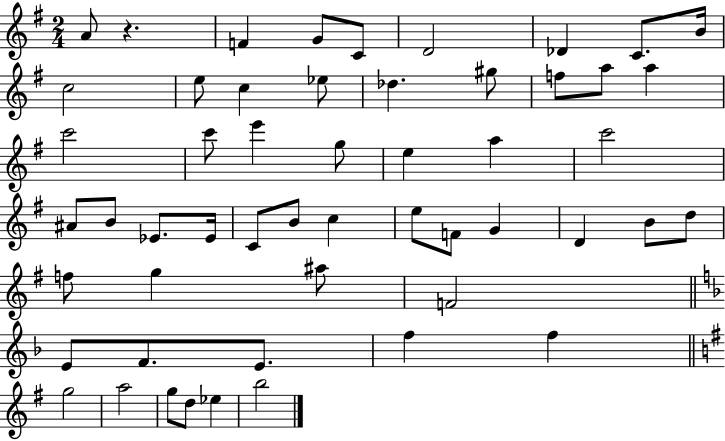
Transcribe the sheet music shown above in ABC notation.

X:1
T:
M:2/4
L:1/8
K:G
A z3 | =F2 G C | D4 | _D2 C3/2 B/2 |
c4 | e c2 _e | _d3 ^g | =f a a2 |
c'4 | c' e'2 g | e2 a2 | c'4 |
^A B _E3/2 _E/2 | C B c2 | e =F G2 | D2 B d |
=f g2 ^a | =F4 ||
K:Dm
E F3/2 E3/2 | f2 f2 ||
K:G
g4 | a4 | g d _e2 | b4 |]